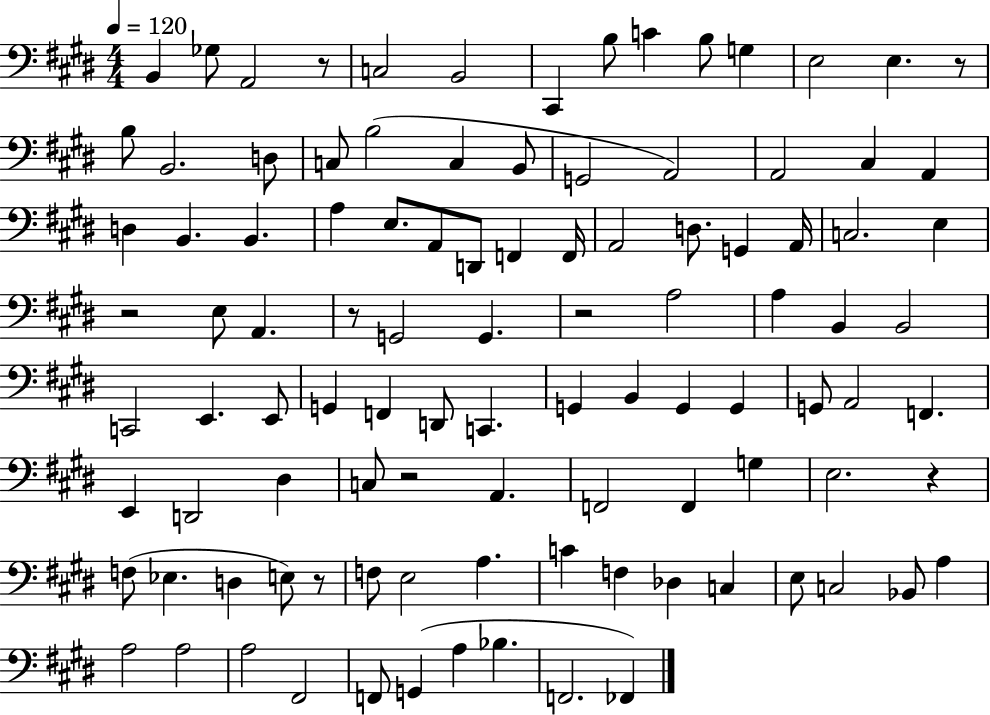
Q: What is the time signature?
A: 4/4